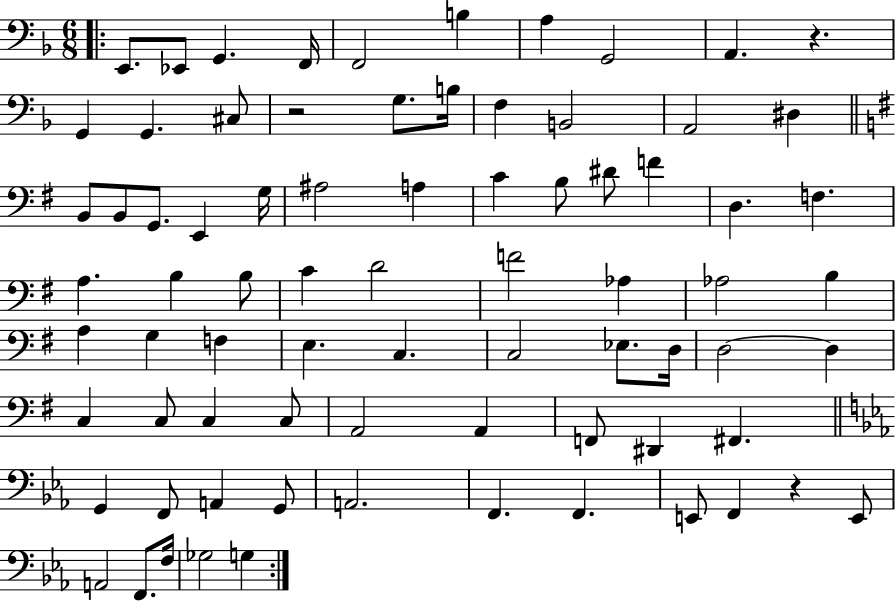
E2/e. Eb2/e G2/q. F2/s F2/h B3/q A3/q G2/h A2/q. R/q. G2/q G2/q. C#3/e R/h G3/e. B3/s F3/q B2/h A2/h D#3/q B2/e B2/e G2/e. E2/q G3/s A#3/h A3/q C4/q B3/e D#4/e F4/q D3/q. F3/q. A3/q. B3/q B3/e C4/q D4/h F4/h Ab3/q Ab3/h B3/q A3/q G3/q F3/q E3/q. C3/q. C3/h Eb3/e. D3/s D3/h D3/q C3/q C3/e C3/q C3/e A2/h A2/q F2/e D#2/q F#2/q. G2/q F2/e A2/q G2/e A2/h. F2/q. F2/q. E2/e F2/q R/q E2/e A2/h F2/e. F3/s Gb3/h G3/q